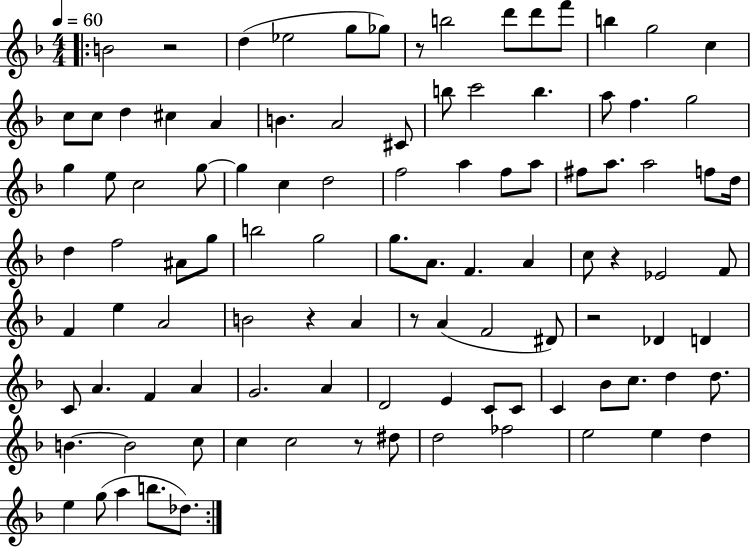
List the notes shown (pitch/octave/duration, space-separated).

B4/h R/h D5/q Eb5/h G5/e Gb5/e R/e B5/h D6/e D6/e F6/e B5/q G5/h C5/q C5/e C5/e D5/q C#5/q A4/q B4/q. A4/h C#4/e B5/e C6/h B5/q. A5/e F5/q. G5/h G5/q E5/e C5/h G5/e G5/q C5/q D5/h F5/h A5/q F5/e A5/e F#5/e A5/e. A5/h F5/e D5/s D5/q F5/h A#4/e G5/e B5/h G5/h G5/e. A4/e. F4/q. A4/q C5/e R/q Eb4/h F4/e F4/q E5/q A4/h B4/h R/q A4/q R/e A4/q F4/h D#4/e R/h Db4/q D4/q C4/e A4/q. F4/q A4/q G4/h. A4/q D4/h E4/q C4/e C4/e C4/q Bb4/e C5/e. D5/q D5/e. B4/q. B4/h C5/e C5/q C5/h R/e D#5/e D5/h Fb5/h E5/h E5/q D5/q E5/q G5/e A5/q B5/e. Db5/e.